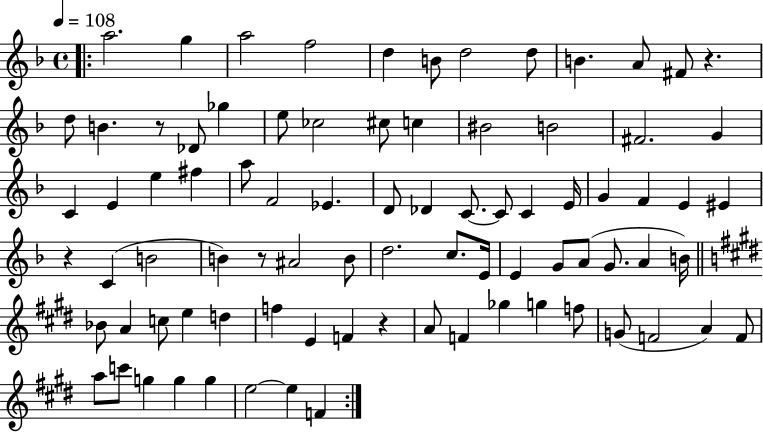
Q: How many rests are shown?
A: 5